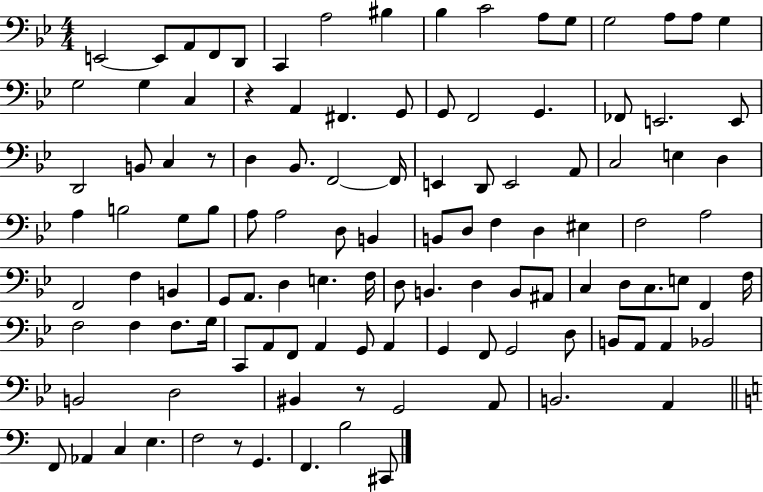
X:1
T:
M:4/4
L:1/8
K:Bb clef=bass
=E,,4- =E,, A,, F,, D,, | C,,2 A,4 ^B,2 | B,2 C4 A, G, | G,4 A, A, G,2 |
G,4 G,2 C,2 | z2 A,,2 ^F,,3 G,, | G,, F,,4 G,,3 | _F,, =E,,6 =E,, |
D,,4 =B,, C,2 z | D,2 B,,3/2 F,,4- F,,/2 | =E,,2 D,, =E,,4 A,, | C,4 =E,2 D,2 |
A,2 =B,4 G, =B, | A, A,4 D, =B,,2 | =B,, D, F,2 D,2 ^E,2 | F,4 A,4 |
F,,4 F,2 =B,,2 | G,, A,,3/2 D,2 =E,3 F,/2 | D, =B,,3 D,2 =B,, ^A,, | C,2 D, C,3/2 =E, F,,2 F,/2 |
F,4 F,2 F,3/2 G,/2 | C,, A,, F,, A,,2 G,, A,,2 | G,,2 F,, G,,4 D, | =B,, A,, A,,2 _B,,4 |
=B,,4 D,4 | ^B,,2 z G,,4 A,, | =B,,6 A,,2 ||
K:C clef=bass
F,, _A,,2 C,2 E,3 | F,4 z G,,3 | F,,3 B,4 ^C,, |]